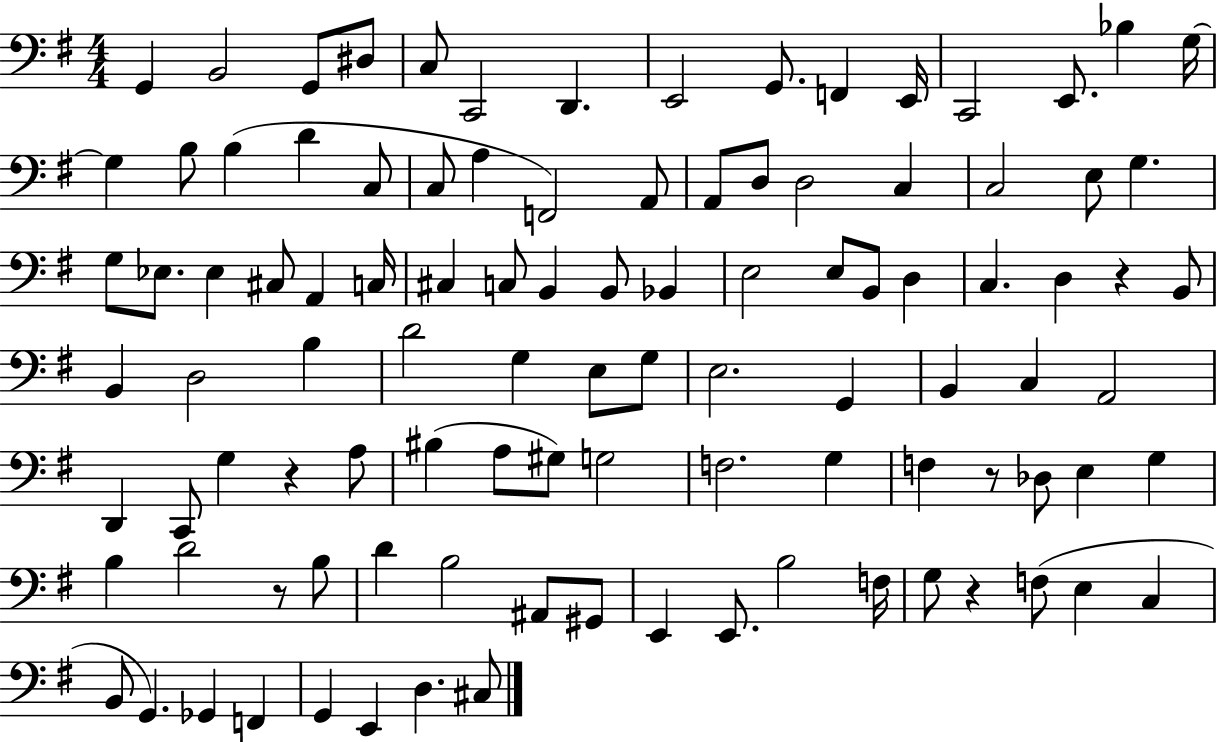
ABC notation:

X:1
T:
M:4/4
L:1/8
K:G clef=bass
G,,2 B,,4 G,, ^D, | C, C,,4 D,,3 | E,,4 G,,3/2 =F,,2 E,,/2 | C,,4 E,,3/2 _B,2 G,/2- |
G,2 B, (B,2 D2 C, | C, A,2 =F,,4) A,, | A,, D, D,4 C,2 | C,4 E, G,3 |
G, _E,3/2 _E,2 ^C, A,,2 =C,/2 | ^C,2 =C, B,,2 B,, _B,,2 | E,4 E, B,, D,2 | C,3 D,2 z2 B,, |
B,,2 D,4 B,2 | D4 G,2 E, G, | E,6 G,,2 | B,,2 C,2 A,,4 |
D,,2 C,, G,2 z2 A, | (^B,2 A, ^G,) =G,4 | =F,6 G,2 | =F,2 z _D, E,2 G,2 |
B,2 D4 z B, | D2 B,4 ^A,, ^G,, | E,,2 E,,3/2 B,4 =F,/2 | G, z2 (=F, E,2 C,2 |
B,, G,,3) _G,,2 =F,,2 | G,,2 E,,2 D,3 ^C, |]